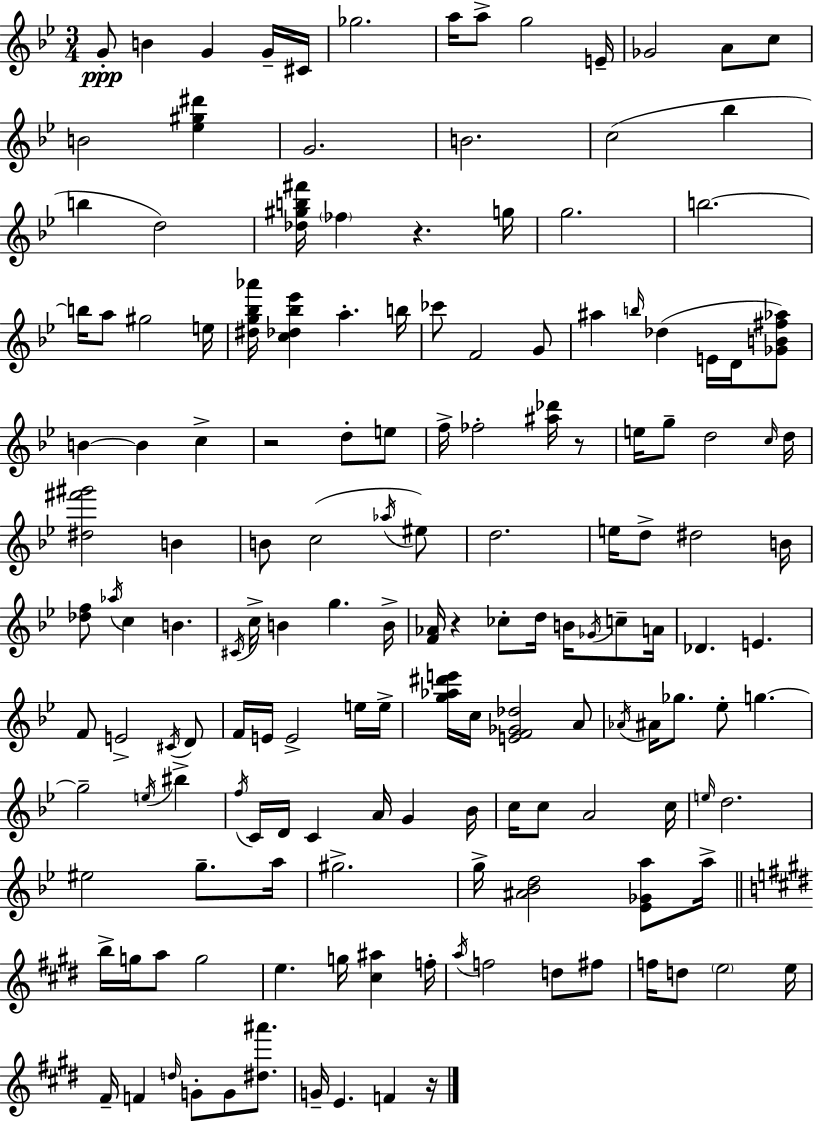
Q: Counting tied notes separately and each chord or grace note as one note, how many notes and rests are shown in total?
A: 157